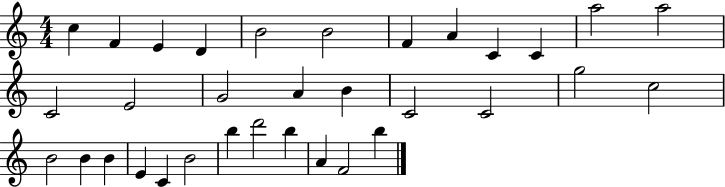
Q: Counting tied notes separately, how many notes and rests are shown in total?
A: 33